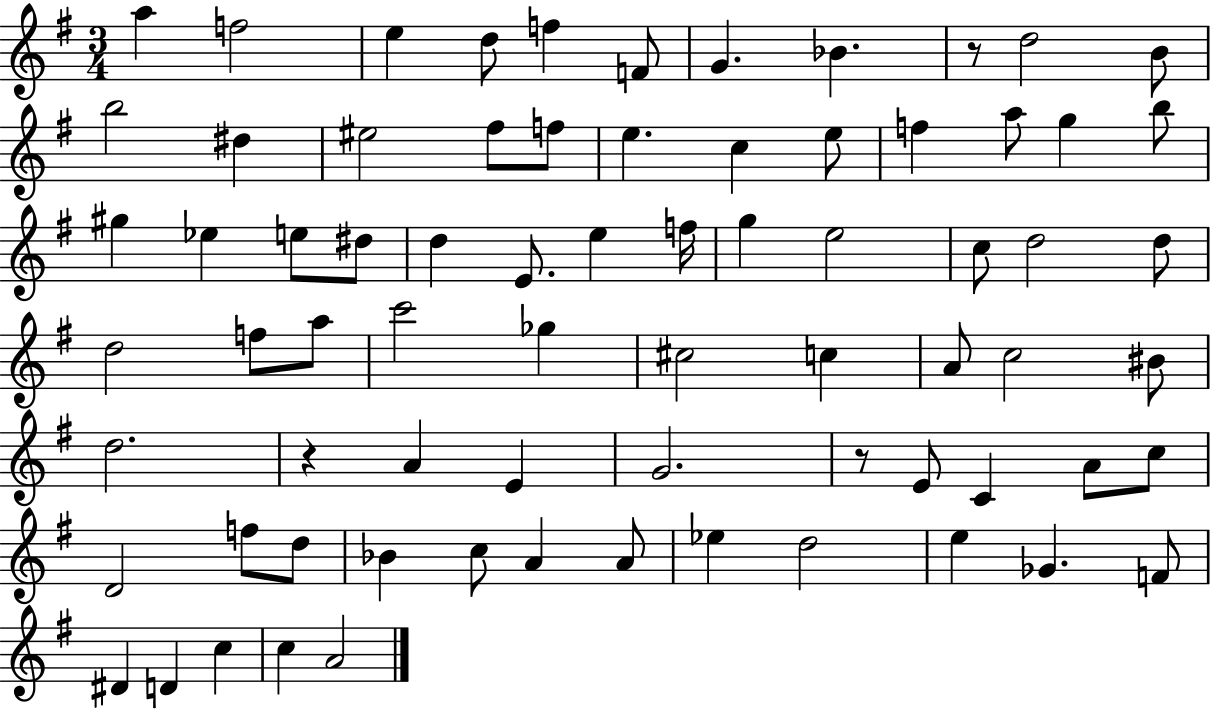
A5/q F5/h E5/q D5/e F5/q F4/e G4/q. Bb4/q. R/e D5/h B4/e B5/h D#5/q E#5/h F#5/e F5/e E5/q. C5/q E5/e F5/q A5/e G5/q B5/e G#5/q Eb5/q E5/e D#5/e D5/q E4/e. E5/q F5/s G5/q E5/h C5/e D5/h D5/e D5/h F5/e A5/e C6/h Gb5/q C#5/h C5/q A4/e C5/h B#4/e D5/h. R/q A4/q E4/q G4/h. R/e E4/e C4/q A4/e C5/e D4/h F5/e D5/e Bb4/q C5/e A4/q A4/e Eb5/q D5/h E5/q Gb4/q. F4/e D#4/q D4/q C5/q C5/q A4/h